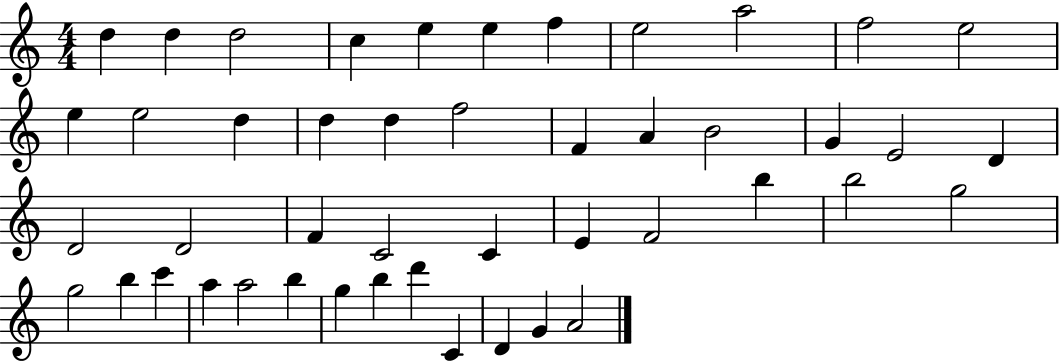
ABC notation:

X:1
T:
M:4/4
L:1/8
K:C
d2 d2 d4 | c2 e2 e2 f2 | e4 a4 | f4 e4 |
e2 e4 d2 | d2 d2 f4 | F2 A2 B4 | G2 E4 D2 |
D4 D4 | F2 C4 C2 | E2 F4 b2 | b4 g4 |
g4 b2 c'2 | a2 a4 b2 | g2 b2 d'2 C2 | D2 G2 A4 |]